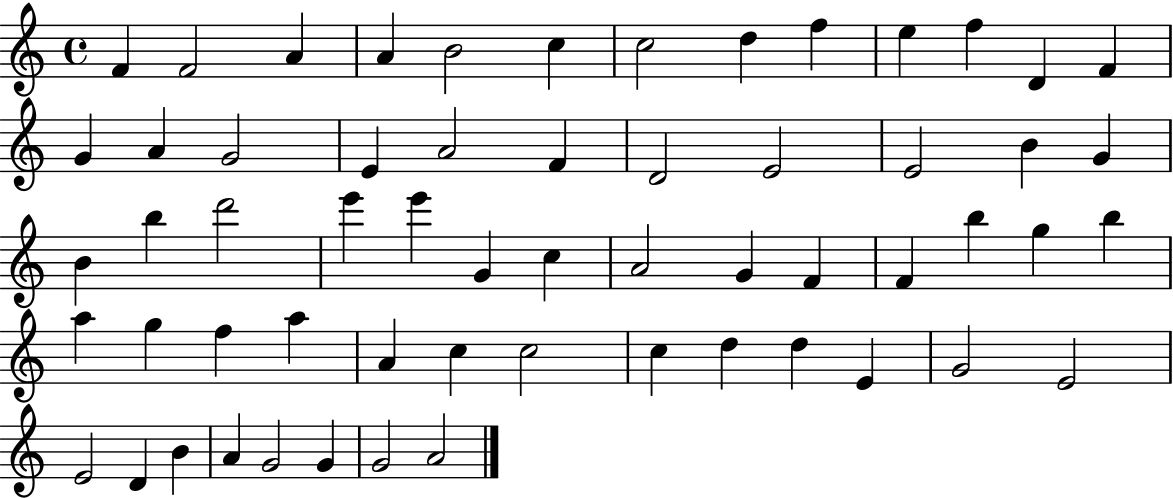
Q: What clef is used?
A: treble